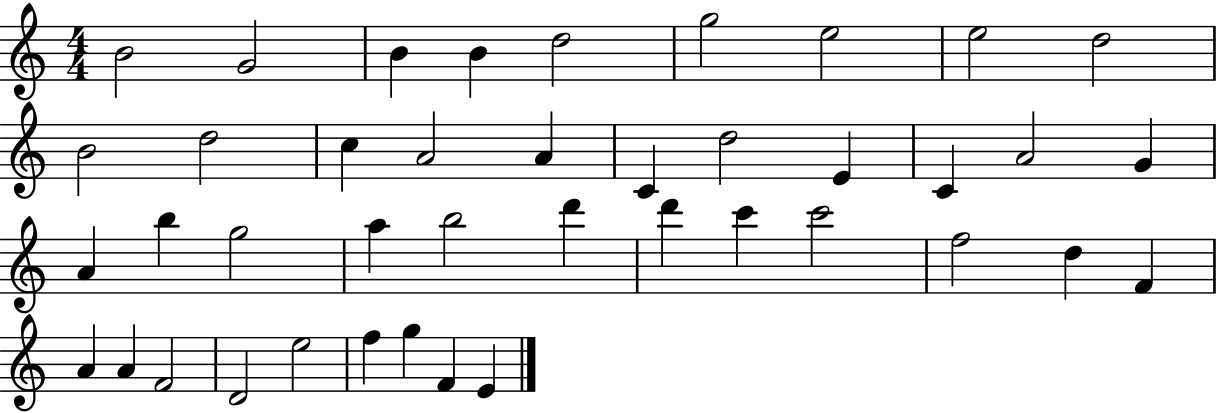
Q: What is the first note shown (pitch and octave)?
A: B4